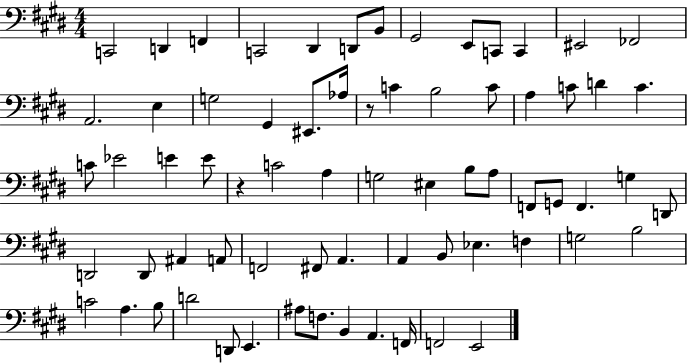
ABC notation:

X:1
T:
M:4/4
L:1/8
K:E clef=bass
=C,,4 =D,,2 =F,,2 | =C,,4 D,,2 =D,, B,, | G,,4 E,, =C,, =C,,2 | ^E,,4 _F,,4 |
A,,6 E,2 | =G,4 ^G,,2 ^E,,3/2 _A,/2 | z =C2 B,4 =C | A,2 =C =D2 =C3 |
=C _E4 =E2 =E | z2 =C4 A,2 | =G,4 ^E,2 B, A, | =F,, =G,, =F,,3 =G,2 =D,, |
=D,,4 =D,, ^A,,2 =A,, | =F,,4 ^F,, A,,3 | A,,2 B,, _E,3 =F,2 | =G,4 B,4 |
=C4 A,3 B, | =D4 =D,, E,,3 | ^A, =F,3/2 B,,2 =A,,3 =F,,/2 | =F,,4 E,,4 |]